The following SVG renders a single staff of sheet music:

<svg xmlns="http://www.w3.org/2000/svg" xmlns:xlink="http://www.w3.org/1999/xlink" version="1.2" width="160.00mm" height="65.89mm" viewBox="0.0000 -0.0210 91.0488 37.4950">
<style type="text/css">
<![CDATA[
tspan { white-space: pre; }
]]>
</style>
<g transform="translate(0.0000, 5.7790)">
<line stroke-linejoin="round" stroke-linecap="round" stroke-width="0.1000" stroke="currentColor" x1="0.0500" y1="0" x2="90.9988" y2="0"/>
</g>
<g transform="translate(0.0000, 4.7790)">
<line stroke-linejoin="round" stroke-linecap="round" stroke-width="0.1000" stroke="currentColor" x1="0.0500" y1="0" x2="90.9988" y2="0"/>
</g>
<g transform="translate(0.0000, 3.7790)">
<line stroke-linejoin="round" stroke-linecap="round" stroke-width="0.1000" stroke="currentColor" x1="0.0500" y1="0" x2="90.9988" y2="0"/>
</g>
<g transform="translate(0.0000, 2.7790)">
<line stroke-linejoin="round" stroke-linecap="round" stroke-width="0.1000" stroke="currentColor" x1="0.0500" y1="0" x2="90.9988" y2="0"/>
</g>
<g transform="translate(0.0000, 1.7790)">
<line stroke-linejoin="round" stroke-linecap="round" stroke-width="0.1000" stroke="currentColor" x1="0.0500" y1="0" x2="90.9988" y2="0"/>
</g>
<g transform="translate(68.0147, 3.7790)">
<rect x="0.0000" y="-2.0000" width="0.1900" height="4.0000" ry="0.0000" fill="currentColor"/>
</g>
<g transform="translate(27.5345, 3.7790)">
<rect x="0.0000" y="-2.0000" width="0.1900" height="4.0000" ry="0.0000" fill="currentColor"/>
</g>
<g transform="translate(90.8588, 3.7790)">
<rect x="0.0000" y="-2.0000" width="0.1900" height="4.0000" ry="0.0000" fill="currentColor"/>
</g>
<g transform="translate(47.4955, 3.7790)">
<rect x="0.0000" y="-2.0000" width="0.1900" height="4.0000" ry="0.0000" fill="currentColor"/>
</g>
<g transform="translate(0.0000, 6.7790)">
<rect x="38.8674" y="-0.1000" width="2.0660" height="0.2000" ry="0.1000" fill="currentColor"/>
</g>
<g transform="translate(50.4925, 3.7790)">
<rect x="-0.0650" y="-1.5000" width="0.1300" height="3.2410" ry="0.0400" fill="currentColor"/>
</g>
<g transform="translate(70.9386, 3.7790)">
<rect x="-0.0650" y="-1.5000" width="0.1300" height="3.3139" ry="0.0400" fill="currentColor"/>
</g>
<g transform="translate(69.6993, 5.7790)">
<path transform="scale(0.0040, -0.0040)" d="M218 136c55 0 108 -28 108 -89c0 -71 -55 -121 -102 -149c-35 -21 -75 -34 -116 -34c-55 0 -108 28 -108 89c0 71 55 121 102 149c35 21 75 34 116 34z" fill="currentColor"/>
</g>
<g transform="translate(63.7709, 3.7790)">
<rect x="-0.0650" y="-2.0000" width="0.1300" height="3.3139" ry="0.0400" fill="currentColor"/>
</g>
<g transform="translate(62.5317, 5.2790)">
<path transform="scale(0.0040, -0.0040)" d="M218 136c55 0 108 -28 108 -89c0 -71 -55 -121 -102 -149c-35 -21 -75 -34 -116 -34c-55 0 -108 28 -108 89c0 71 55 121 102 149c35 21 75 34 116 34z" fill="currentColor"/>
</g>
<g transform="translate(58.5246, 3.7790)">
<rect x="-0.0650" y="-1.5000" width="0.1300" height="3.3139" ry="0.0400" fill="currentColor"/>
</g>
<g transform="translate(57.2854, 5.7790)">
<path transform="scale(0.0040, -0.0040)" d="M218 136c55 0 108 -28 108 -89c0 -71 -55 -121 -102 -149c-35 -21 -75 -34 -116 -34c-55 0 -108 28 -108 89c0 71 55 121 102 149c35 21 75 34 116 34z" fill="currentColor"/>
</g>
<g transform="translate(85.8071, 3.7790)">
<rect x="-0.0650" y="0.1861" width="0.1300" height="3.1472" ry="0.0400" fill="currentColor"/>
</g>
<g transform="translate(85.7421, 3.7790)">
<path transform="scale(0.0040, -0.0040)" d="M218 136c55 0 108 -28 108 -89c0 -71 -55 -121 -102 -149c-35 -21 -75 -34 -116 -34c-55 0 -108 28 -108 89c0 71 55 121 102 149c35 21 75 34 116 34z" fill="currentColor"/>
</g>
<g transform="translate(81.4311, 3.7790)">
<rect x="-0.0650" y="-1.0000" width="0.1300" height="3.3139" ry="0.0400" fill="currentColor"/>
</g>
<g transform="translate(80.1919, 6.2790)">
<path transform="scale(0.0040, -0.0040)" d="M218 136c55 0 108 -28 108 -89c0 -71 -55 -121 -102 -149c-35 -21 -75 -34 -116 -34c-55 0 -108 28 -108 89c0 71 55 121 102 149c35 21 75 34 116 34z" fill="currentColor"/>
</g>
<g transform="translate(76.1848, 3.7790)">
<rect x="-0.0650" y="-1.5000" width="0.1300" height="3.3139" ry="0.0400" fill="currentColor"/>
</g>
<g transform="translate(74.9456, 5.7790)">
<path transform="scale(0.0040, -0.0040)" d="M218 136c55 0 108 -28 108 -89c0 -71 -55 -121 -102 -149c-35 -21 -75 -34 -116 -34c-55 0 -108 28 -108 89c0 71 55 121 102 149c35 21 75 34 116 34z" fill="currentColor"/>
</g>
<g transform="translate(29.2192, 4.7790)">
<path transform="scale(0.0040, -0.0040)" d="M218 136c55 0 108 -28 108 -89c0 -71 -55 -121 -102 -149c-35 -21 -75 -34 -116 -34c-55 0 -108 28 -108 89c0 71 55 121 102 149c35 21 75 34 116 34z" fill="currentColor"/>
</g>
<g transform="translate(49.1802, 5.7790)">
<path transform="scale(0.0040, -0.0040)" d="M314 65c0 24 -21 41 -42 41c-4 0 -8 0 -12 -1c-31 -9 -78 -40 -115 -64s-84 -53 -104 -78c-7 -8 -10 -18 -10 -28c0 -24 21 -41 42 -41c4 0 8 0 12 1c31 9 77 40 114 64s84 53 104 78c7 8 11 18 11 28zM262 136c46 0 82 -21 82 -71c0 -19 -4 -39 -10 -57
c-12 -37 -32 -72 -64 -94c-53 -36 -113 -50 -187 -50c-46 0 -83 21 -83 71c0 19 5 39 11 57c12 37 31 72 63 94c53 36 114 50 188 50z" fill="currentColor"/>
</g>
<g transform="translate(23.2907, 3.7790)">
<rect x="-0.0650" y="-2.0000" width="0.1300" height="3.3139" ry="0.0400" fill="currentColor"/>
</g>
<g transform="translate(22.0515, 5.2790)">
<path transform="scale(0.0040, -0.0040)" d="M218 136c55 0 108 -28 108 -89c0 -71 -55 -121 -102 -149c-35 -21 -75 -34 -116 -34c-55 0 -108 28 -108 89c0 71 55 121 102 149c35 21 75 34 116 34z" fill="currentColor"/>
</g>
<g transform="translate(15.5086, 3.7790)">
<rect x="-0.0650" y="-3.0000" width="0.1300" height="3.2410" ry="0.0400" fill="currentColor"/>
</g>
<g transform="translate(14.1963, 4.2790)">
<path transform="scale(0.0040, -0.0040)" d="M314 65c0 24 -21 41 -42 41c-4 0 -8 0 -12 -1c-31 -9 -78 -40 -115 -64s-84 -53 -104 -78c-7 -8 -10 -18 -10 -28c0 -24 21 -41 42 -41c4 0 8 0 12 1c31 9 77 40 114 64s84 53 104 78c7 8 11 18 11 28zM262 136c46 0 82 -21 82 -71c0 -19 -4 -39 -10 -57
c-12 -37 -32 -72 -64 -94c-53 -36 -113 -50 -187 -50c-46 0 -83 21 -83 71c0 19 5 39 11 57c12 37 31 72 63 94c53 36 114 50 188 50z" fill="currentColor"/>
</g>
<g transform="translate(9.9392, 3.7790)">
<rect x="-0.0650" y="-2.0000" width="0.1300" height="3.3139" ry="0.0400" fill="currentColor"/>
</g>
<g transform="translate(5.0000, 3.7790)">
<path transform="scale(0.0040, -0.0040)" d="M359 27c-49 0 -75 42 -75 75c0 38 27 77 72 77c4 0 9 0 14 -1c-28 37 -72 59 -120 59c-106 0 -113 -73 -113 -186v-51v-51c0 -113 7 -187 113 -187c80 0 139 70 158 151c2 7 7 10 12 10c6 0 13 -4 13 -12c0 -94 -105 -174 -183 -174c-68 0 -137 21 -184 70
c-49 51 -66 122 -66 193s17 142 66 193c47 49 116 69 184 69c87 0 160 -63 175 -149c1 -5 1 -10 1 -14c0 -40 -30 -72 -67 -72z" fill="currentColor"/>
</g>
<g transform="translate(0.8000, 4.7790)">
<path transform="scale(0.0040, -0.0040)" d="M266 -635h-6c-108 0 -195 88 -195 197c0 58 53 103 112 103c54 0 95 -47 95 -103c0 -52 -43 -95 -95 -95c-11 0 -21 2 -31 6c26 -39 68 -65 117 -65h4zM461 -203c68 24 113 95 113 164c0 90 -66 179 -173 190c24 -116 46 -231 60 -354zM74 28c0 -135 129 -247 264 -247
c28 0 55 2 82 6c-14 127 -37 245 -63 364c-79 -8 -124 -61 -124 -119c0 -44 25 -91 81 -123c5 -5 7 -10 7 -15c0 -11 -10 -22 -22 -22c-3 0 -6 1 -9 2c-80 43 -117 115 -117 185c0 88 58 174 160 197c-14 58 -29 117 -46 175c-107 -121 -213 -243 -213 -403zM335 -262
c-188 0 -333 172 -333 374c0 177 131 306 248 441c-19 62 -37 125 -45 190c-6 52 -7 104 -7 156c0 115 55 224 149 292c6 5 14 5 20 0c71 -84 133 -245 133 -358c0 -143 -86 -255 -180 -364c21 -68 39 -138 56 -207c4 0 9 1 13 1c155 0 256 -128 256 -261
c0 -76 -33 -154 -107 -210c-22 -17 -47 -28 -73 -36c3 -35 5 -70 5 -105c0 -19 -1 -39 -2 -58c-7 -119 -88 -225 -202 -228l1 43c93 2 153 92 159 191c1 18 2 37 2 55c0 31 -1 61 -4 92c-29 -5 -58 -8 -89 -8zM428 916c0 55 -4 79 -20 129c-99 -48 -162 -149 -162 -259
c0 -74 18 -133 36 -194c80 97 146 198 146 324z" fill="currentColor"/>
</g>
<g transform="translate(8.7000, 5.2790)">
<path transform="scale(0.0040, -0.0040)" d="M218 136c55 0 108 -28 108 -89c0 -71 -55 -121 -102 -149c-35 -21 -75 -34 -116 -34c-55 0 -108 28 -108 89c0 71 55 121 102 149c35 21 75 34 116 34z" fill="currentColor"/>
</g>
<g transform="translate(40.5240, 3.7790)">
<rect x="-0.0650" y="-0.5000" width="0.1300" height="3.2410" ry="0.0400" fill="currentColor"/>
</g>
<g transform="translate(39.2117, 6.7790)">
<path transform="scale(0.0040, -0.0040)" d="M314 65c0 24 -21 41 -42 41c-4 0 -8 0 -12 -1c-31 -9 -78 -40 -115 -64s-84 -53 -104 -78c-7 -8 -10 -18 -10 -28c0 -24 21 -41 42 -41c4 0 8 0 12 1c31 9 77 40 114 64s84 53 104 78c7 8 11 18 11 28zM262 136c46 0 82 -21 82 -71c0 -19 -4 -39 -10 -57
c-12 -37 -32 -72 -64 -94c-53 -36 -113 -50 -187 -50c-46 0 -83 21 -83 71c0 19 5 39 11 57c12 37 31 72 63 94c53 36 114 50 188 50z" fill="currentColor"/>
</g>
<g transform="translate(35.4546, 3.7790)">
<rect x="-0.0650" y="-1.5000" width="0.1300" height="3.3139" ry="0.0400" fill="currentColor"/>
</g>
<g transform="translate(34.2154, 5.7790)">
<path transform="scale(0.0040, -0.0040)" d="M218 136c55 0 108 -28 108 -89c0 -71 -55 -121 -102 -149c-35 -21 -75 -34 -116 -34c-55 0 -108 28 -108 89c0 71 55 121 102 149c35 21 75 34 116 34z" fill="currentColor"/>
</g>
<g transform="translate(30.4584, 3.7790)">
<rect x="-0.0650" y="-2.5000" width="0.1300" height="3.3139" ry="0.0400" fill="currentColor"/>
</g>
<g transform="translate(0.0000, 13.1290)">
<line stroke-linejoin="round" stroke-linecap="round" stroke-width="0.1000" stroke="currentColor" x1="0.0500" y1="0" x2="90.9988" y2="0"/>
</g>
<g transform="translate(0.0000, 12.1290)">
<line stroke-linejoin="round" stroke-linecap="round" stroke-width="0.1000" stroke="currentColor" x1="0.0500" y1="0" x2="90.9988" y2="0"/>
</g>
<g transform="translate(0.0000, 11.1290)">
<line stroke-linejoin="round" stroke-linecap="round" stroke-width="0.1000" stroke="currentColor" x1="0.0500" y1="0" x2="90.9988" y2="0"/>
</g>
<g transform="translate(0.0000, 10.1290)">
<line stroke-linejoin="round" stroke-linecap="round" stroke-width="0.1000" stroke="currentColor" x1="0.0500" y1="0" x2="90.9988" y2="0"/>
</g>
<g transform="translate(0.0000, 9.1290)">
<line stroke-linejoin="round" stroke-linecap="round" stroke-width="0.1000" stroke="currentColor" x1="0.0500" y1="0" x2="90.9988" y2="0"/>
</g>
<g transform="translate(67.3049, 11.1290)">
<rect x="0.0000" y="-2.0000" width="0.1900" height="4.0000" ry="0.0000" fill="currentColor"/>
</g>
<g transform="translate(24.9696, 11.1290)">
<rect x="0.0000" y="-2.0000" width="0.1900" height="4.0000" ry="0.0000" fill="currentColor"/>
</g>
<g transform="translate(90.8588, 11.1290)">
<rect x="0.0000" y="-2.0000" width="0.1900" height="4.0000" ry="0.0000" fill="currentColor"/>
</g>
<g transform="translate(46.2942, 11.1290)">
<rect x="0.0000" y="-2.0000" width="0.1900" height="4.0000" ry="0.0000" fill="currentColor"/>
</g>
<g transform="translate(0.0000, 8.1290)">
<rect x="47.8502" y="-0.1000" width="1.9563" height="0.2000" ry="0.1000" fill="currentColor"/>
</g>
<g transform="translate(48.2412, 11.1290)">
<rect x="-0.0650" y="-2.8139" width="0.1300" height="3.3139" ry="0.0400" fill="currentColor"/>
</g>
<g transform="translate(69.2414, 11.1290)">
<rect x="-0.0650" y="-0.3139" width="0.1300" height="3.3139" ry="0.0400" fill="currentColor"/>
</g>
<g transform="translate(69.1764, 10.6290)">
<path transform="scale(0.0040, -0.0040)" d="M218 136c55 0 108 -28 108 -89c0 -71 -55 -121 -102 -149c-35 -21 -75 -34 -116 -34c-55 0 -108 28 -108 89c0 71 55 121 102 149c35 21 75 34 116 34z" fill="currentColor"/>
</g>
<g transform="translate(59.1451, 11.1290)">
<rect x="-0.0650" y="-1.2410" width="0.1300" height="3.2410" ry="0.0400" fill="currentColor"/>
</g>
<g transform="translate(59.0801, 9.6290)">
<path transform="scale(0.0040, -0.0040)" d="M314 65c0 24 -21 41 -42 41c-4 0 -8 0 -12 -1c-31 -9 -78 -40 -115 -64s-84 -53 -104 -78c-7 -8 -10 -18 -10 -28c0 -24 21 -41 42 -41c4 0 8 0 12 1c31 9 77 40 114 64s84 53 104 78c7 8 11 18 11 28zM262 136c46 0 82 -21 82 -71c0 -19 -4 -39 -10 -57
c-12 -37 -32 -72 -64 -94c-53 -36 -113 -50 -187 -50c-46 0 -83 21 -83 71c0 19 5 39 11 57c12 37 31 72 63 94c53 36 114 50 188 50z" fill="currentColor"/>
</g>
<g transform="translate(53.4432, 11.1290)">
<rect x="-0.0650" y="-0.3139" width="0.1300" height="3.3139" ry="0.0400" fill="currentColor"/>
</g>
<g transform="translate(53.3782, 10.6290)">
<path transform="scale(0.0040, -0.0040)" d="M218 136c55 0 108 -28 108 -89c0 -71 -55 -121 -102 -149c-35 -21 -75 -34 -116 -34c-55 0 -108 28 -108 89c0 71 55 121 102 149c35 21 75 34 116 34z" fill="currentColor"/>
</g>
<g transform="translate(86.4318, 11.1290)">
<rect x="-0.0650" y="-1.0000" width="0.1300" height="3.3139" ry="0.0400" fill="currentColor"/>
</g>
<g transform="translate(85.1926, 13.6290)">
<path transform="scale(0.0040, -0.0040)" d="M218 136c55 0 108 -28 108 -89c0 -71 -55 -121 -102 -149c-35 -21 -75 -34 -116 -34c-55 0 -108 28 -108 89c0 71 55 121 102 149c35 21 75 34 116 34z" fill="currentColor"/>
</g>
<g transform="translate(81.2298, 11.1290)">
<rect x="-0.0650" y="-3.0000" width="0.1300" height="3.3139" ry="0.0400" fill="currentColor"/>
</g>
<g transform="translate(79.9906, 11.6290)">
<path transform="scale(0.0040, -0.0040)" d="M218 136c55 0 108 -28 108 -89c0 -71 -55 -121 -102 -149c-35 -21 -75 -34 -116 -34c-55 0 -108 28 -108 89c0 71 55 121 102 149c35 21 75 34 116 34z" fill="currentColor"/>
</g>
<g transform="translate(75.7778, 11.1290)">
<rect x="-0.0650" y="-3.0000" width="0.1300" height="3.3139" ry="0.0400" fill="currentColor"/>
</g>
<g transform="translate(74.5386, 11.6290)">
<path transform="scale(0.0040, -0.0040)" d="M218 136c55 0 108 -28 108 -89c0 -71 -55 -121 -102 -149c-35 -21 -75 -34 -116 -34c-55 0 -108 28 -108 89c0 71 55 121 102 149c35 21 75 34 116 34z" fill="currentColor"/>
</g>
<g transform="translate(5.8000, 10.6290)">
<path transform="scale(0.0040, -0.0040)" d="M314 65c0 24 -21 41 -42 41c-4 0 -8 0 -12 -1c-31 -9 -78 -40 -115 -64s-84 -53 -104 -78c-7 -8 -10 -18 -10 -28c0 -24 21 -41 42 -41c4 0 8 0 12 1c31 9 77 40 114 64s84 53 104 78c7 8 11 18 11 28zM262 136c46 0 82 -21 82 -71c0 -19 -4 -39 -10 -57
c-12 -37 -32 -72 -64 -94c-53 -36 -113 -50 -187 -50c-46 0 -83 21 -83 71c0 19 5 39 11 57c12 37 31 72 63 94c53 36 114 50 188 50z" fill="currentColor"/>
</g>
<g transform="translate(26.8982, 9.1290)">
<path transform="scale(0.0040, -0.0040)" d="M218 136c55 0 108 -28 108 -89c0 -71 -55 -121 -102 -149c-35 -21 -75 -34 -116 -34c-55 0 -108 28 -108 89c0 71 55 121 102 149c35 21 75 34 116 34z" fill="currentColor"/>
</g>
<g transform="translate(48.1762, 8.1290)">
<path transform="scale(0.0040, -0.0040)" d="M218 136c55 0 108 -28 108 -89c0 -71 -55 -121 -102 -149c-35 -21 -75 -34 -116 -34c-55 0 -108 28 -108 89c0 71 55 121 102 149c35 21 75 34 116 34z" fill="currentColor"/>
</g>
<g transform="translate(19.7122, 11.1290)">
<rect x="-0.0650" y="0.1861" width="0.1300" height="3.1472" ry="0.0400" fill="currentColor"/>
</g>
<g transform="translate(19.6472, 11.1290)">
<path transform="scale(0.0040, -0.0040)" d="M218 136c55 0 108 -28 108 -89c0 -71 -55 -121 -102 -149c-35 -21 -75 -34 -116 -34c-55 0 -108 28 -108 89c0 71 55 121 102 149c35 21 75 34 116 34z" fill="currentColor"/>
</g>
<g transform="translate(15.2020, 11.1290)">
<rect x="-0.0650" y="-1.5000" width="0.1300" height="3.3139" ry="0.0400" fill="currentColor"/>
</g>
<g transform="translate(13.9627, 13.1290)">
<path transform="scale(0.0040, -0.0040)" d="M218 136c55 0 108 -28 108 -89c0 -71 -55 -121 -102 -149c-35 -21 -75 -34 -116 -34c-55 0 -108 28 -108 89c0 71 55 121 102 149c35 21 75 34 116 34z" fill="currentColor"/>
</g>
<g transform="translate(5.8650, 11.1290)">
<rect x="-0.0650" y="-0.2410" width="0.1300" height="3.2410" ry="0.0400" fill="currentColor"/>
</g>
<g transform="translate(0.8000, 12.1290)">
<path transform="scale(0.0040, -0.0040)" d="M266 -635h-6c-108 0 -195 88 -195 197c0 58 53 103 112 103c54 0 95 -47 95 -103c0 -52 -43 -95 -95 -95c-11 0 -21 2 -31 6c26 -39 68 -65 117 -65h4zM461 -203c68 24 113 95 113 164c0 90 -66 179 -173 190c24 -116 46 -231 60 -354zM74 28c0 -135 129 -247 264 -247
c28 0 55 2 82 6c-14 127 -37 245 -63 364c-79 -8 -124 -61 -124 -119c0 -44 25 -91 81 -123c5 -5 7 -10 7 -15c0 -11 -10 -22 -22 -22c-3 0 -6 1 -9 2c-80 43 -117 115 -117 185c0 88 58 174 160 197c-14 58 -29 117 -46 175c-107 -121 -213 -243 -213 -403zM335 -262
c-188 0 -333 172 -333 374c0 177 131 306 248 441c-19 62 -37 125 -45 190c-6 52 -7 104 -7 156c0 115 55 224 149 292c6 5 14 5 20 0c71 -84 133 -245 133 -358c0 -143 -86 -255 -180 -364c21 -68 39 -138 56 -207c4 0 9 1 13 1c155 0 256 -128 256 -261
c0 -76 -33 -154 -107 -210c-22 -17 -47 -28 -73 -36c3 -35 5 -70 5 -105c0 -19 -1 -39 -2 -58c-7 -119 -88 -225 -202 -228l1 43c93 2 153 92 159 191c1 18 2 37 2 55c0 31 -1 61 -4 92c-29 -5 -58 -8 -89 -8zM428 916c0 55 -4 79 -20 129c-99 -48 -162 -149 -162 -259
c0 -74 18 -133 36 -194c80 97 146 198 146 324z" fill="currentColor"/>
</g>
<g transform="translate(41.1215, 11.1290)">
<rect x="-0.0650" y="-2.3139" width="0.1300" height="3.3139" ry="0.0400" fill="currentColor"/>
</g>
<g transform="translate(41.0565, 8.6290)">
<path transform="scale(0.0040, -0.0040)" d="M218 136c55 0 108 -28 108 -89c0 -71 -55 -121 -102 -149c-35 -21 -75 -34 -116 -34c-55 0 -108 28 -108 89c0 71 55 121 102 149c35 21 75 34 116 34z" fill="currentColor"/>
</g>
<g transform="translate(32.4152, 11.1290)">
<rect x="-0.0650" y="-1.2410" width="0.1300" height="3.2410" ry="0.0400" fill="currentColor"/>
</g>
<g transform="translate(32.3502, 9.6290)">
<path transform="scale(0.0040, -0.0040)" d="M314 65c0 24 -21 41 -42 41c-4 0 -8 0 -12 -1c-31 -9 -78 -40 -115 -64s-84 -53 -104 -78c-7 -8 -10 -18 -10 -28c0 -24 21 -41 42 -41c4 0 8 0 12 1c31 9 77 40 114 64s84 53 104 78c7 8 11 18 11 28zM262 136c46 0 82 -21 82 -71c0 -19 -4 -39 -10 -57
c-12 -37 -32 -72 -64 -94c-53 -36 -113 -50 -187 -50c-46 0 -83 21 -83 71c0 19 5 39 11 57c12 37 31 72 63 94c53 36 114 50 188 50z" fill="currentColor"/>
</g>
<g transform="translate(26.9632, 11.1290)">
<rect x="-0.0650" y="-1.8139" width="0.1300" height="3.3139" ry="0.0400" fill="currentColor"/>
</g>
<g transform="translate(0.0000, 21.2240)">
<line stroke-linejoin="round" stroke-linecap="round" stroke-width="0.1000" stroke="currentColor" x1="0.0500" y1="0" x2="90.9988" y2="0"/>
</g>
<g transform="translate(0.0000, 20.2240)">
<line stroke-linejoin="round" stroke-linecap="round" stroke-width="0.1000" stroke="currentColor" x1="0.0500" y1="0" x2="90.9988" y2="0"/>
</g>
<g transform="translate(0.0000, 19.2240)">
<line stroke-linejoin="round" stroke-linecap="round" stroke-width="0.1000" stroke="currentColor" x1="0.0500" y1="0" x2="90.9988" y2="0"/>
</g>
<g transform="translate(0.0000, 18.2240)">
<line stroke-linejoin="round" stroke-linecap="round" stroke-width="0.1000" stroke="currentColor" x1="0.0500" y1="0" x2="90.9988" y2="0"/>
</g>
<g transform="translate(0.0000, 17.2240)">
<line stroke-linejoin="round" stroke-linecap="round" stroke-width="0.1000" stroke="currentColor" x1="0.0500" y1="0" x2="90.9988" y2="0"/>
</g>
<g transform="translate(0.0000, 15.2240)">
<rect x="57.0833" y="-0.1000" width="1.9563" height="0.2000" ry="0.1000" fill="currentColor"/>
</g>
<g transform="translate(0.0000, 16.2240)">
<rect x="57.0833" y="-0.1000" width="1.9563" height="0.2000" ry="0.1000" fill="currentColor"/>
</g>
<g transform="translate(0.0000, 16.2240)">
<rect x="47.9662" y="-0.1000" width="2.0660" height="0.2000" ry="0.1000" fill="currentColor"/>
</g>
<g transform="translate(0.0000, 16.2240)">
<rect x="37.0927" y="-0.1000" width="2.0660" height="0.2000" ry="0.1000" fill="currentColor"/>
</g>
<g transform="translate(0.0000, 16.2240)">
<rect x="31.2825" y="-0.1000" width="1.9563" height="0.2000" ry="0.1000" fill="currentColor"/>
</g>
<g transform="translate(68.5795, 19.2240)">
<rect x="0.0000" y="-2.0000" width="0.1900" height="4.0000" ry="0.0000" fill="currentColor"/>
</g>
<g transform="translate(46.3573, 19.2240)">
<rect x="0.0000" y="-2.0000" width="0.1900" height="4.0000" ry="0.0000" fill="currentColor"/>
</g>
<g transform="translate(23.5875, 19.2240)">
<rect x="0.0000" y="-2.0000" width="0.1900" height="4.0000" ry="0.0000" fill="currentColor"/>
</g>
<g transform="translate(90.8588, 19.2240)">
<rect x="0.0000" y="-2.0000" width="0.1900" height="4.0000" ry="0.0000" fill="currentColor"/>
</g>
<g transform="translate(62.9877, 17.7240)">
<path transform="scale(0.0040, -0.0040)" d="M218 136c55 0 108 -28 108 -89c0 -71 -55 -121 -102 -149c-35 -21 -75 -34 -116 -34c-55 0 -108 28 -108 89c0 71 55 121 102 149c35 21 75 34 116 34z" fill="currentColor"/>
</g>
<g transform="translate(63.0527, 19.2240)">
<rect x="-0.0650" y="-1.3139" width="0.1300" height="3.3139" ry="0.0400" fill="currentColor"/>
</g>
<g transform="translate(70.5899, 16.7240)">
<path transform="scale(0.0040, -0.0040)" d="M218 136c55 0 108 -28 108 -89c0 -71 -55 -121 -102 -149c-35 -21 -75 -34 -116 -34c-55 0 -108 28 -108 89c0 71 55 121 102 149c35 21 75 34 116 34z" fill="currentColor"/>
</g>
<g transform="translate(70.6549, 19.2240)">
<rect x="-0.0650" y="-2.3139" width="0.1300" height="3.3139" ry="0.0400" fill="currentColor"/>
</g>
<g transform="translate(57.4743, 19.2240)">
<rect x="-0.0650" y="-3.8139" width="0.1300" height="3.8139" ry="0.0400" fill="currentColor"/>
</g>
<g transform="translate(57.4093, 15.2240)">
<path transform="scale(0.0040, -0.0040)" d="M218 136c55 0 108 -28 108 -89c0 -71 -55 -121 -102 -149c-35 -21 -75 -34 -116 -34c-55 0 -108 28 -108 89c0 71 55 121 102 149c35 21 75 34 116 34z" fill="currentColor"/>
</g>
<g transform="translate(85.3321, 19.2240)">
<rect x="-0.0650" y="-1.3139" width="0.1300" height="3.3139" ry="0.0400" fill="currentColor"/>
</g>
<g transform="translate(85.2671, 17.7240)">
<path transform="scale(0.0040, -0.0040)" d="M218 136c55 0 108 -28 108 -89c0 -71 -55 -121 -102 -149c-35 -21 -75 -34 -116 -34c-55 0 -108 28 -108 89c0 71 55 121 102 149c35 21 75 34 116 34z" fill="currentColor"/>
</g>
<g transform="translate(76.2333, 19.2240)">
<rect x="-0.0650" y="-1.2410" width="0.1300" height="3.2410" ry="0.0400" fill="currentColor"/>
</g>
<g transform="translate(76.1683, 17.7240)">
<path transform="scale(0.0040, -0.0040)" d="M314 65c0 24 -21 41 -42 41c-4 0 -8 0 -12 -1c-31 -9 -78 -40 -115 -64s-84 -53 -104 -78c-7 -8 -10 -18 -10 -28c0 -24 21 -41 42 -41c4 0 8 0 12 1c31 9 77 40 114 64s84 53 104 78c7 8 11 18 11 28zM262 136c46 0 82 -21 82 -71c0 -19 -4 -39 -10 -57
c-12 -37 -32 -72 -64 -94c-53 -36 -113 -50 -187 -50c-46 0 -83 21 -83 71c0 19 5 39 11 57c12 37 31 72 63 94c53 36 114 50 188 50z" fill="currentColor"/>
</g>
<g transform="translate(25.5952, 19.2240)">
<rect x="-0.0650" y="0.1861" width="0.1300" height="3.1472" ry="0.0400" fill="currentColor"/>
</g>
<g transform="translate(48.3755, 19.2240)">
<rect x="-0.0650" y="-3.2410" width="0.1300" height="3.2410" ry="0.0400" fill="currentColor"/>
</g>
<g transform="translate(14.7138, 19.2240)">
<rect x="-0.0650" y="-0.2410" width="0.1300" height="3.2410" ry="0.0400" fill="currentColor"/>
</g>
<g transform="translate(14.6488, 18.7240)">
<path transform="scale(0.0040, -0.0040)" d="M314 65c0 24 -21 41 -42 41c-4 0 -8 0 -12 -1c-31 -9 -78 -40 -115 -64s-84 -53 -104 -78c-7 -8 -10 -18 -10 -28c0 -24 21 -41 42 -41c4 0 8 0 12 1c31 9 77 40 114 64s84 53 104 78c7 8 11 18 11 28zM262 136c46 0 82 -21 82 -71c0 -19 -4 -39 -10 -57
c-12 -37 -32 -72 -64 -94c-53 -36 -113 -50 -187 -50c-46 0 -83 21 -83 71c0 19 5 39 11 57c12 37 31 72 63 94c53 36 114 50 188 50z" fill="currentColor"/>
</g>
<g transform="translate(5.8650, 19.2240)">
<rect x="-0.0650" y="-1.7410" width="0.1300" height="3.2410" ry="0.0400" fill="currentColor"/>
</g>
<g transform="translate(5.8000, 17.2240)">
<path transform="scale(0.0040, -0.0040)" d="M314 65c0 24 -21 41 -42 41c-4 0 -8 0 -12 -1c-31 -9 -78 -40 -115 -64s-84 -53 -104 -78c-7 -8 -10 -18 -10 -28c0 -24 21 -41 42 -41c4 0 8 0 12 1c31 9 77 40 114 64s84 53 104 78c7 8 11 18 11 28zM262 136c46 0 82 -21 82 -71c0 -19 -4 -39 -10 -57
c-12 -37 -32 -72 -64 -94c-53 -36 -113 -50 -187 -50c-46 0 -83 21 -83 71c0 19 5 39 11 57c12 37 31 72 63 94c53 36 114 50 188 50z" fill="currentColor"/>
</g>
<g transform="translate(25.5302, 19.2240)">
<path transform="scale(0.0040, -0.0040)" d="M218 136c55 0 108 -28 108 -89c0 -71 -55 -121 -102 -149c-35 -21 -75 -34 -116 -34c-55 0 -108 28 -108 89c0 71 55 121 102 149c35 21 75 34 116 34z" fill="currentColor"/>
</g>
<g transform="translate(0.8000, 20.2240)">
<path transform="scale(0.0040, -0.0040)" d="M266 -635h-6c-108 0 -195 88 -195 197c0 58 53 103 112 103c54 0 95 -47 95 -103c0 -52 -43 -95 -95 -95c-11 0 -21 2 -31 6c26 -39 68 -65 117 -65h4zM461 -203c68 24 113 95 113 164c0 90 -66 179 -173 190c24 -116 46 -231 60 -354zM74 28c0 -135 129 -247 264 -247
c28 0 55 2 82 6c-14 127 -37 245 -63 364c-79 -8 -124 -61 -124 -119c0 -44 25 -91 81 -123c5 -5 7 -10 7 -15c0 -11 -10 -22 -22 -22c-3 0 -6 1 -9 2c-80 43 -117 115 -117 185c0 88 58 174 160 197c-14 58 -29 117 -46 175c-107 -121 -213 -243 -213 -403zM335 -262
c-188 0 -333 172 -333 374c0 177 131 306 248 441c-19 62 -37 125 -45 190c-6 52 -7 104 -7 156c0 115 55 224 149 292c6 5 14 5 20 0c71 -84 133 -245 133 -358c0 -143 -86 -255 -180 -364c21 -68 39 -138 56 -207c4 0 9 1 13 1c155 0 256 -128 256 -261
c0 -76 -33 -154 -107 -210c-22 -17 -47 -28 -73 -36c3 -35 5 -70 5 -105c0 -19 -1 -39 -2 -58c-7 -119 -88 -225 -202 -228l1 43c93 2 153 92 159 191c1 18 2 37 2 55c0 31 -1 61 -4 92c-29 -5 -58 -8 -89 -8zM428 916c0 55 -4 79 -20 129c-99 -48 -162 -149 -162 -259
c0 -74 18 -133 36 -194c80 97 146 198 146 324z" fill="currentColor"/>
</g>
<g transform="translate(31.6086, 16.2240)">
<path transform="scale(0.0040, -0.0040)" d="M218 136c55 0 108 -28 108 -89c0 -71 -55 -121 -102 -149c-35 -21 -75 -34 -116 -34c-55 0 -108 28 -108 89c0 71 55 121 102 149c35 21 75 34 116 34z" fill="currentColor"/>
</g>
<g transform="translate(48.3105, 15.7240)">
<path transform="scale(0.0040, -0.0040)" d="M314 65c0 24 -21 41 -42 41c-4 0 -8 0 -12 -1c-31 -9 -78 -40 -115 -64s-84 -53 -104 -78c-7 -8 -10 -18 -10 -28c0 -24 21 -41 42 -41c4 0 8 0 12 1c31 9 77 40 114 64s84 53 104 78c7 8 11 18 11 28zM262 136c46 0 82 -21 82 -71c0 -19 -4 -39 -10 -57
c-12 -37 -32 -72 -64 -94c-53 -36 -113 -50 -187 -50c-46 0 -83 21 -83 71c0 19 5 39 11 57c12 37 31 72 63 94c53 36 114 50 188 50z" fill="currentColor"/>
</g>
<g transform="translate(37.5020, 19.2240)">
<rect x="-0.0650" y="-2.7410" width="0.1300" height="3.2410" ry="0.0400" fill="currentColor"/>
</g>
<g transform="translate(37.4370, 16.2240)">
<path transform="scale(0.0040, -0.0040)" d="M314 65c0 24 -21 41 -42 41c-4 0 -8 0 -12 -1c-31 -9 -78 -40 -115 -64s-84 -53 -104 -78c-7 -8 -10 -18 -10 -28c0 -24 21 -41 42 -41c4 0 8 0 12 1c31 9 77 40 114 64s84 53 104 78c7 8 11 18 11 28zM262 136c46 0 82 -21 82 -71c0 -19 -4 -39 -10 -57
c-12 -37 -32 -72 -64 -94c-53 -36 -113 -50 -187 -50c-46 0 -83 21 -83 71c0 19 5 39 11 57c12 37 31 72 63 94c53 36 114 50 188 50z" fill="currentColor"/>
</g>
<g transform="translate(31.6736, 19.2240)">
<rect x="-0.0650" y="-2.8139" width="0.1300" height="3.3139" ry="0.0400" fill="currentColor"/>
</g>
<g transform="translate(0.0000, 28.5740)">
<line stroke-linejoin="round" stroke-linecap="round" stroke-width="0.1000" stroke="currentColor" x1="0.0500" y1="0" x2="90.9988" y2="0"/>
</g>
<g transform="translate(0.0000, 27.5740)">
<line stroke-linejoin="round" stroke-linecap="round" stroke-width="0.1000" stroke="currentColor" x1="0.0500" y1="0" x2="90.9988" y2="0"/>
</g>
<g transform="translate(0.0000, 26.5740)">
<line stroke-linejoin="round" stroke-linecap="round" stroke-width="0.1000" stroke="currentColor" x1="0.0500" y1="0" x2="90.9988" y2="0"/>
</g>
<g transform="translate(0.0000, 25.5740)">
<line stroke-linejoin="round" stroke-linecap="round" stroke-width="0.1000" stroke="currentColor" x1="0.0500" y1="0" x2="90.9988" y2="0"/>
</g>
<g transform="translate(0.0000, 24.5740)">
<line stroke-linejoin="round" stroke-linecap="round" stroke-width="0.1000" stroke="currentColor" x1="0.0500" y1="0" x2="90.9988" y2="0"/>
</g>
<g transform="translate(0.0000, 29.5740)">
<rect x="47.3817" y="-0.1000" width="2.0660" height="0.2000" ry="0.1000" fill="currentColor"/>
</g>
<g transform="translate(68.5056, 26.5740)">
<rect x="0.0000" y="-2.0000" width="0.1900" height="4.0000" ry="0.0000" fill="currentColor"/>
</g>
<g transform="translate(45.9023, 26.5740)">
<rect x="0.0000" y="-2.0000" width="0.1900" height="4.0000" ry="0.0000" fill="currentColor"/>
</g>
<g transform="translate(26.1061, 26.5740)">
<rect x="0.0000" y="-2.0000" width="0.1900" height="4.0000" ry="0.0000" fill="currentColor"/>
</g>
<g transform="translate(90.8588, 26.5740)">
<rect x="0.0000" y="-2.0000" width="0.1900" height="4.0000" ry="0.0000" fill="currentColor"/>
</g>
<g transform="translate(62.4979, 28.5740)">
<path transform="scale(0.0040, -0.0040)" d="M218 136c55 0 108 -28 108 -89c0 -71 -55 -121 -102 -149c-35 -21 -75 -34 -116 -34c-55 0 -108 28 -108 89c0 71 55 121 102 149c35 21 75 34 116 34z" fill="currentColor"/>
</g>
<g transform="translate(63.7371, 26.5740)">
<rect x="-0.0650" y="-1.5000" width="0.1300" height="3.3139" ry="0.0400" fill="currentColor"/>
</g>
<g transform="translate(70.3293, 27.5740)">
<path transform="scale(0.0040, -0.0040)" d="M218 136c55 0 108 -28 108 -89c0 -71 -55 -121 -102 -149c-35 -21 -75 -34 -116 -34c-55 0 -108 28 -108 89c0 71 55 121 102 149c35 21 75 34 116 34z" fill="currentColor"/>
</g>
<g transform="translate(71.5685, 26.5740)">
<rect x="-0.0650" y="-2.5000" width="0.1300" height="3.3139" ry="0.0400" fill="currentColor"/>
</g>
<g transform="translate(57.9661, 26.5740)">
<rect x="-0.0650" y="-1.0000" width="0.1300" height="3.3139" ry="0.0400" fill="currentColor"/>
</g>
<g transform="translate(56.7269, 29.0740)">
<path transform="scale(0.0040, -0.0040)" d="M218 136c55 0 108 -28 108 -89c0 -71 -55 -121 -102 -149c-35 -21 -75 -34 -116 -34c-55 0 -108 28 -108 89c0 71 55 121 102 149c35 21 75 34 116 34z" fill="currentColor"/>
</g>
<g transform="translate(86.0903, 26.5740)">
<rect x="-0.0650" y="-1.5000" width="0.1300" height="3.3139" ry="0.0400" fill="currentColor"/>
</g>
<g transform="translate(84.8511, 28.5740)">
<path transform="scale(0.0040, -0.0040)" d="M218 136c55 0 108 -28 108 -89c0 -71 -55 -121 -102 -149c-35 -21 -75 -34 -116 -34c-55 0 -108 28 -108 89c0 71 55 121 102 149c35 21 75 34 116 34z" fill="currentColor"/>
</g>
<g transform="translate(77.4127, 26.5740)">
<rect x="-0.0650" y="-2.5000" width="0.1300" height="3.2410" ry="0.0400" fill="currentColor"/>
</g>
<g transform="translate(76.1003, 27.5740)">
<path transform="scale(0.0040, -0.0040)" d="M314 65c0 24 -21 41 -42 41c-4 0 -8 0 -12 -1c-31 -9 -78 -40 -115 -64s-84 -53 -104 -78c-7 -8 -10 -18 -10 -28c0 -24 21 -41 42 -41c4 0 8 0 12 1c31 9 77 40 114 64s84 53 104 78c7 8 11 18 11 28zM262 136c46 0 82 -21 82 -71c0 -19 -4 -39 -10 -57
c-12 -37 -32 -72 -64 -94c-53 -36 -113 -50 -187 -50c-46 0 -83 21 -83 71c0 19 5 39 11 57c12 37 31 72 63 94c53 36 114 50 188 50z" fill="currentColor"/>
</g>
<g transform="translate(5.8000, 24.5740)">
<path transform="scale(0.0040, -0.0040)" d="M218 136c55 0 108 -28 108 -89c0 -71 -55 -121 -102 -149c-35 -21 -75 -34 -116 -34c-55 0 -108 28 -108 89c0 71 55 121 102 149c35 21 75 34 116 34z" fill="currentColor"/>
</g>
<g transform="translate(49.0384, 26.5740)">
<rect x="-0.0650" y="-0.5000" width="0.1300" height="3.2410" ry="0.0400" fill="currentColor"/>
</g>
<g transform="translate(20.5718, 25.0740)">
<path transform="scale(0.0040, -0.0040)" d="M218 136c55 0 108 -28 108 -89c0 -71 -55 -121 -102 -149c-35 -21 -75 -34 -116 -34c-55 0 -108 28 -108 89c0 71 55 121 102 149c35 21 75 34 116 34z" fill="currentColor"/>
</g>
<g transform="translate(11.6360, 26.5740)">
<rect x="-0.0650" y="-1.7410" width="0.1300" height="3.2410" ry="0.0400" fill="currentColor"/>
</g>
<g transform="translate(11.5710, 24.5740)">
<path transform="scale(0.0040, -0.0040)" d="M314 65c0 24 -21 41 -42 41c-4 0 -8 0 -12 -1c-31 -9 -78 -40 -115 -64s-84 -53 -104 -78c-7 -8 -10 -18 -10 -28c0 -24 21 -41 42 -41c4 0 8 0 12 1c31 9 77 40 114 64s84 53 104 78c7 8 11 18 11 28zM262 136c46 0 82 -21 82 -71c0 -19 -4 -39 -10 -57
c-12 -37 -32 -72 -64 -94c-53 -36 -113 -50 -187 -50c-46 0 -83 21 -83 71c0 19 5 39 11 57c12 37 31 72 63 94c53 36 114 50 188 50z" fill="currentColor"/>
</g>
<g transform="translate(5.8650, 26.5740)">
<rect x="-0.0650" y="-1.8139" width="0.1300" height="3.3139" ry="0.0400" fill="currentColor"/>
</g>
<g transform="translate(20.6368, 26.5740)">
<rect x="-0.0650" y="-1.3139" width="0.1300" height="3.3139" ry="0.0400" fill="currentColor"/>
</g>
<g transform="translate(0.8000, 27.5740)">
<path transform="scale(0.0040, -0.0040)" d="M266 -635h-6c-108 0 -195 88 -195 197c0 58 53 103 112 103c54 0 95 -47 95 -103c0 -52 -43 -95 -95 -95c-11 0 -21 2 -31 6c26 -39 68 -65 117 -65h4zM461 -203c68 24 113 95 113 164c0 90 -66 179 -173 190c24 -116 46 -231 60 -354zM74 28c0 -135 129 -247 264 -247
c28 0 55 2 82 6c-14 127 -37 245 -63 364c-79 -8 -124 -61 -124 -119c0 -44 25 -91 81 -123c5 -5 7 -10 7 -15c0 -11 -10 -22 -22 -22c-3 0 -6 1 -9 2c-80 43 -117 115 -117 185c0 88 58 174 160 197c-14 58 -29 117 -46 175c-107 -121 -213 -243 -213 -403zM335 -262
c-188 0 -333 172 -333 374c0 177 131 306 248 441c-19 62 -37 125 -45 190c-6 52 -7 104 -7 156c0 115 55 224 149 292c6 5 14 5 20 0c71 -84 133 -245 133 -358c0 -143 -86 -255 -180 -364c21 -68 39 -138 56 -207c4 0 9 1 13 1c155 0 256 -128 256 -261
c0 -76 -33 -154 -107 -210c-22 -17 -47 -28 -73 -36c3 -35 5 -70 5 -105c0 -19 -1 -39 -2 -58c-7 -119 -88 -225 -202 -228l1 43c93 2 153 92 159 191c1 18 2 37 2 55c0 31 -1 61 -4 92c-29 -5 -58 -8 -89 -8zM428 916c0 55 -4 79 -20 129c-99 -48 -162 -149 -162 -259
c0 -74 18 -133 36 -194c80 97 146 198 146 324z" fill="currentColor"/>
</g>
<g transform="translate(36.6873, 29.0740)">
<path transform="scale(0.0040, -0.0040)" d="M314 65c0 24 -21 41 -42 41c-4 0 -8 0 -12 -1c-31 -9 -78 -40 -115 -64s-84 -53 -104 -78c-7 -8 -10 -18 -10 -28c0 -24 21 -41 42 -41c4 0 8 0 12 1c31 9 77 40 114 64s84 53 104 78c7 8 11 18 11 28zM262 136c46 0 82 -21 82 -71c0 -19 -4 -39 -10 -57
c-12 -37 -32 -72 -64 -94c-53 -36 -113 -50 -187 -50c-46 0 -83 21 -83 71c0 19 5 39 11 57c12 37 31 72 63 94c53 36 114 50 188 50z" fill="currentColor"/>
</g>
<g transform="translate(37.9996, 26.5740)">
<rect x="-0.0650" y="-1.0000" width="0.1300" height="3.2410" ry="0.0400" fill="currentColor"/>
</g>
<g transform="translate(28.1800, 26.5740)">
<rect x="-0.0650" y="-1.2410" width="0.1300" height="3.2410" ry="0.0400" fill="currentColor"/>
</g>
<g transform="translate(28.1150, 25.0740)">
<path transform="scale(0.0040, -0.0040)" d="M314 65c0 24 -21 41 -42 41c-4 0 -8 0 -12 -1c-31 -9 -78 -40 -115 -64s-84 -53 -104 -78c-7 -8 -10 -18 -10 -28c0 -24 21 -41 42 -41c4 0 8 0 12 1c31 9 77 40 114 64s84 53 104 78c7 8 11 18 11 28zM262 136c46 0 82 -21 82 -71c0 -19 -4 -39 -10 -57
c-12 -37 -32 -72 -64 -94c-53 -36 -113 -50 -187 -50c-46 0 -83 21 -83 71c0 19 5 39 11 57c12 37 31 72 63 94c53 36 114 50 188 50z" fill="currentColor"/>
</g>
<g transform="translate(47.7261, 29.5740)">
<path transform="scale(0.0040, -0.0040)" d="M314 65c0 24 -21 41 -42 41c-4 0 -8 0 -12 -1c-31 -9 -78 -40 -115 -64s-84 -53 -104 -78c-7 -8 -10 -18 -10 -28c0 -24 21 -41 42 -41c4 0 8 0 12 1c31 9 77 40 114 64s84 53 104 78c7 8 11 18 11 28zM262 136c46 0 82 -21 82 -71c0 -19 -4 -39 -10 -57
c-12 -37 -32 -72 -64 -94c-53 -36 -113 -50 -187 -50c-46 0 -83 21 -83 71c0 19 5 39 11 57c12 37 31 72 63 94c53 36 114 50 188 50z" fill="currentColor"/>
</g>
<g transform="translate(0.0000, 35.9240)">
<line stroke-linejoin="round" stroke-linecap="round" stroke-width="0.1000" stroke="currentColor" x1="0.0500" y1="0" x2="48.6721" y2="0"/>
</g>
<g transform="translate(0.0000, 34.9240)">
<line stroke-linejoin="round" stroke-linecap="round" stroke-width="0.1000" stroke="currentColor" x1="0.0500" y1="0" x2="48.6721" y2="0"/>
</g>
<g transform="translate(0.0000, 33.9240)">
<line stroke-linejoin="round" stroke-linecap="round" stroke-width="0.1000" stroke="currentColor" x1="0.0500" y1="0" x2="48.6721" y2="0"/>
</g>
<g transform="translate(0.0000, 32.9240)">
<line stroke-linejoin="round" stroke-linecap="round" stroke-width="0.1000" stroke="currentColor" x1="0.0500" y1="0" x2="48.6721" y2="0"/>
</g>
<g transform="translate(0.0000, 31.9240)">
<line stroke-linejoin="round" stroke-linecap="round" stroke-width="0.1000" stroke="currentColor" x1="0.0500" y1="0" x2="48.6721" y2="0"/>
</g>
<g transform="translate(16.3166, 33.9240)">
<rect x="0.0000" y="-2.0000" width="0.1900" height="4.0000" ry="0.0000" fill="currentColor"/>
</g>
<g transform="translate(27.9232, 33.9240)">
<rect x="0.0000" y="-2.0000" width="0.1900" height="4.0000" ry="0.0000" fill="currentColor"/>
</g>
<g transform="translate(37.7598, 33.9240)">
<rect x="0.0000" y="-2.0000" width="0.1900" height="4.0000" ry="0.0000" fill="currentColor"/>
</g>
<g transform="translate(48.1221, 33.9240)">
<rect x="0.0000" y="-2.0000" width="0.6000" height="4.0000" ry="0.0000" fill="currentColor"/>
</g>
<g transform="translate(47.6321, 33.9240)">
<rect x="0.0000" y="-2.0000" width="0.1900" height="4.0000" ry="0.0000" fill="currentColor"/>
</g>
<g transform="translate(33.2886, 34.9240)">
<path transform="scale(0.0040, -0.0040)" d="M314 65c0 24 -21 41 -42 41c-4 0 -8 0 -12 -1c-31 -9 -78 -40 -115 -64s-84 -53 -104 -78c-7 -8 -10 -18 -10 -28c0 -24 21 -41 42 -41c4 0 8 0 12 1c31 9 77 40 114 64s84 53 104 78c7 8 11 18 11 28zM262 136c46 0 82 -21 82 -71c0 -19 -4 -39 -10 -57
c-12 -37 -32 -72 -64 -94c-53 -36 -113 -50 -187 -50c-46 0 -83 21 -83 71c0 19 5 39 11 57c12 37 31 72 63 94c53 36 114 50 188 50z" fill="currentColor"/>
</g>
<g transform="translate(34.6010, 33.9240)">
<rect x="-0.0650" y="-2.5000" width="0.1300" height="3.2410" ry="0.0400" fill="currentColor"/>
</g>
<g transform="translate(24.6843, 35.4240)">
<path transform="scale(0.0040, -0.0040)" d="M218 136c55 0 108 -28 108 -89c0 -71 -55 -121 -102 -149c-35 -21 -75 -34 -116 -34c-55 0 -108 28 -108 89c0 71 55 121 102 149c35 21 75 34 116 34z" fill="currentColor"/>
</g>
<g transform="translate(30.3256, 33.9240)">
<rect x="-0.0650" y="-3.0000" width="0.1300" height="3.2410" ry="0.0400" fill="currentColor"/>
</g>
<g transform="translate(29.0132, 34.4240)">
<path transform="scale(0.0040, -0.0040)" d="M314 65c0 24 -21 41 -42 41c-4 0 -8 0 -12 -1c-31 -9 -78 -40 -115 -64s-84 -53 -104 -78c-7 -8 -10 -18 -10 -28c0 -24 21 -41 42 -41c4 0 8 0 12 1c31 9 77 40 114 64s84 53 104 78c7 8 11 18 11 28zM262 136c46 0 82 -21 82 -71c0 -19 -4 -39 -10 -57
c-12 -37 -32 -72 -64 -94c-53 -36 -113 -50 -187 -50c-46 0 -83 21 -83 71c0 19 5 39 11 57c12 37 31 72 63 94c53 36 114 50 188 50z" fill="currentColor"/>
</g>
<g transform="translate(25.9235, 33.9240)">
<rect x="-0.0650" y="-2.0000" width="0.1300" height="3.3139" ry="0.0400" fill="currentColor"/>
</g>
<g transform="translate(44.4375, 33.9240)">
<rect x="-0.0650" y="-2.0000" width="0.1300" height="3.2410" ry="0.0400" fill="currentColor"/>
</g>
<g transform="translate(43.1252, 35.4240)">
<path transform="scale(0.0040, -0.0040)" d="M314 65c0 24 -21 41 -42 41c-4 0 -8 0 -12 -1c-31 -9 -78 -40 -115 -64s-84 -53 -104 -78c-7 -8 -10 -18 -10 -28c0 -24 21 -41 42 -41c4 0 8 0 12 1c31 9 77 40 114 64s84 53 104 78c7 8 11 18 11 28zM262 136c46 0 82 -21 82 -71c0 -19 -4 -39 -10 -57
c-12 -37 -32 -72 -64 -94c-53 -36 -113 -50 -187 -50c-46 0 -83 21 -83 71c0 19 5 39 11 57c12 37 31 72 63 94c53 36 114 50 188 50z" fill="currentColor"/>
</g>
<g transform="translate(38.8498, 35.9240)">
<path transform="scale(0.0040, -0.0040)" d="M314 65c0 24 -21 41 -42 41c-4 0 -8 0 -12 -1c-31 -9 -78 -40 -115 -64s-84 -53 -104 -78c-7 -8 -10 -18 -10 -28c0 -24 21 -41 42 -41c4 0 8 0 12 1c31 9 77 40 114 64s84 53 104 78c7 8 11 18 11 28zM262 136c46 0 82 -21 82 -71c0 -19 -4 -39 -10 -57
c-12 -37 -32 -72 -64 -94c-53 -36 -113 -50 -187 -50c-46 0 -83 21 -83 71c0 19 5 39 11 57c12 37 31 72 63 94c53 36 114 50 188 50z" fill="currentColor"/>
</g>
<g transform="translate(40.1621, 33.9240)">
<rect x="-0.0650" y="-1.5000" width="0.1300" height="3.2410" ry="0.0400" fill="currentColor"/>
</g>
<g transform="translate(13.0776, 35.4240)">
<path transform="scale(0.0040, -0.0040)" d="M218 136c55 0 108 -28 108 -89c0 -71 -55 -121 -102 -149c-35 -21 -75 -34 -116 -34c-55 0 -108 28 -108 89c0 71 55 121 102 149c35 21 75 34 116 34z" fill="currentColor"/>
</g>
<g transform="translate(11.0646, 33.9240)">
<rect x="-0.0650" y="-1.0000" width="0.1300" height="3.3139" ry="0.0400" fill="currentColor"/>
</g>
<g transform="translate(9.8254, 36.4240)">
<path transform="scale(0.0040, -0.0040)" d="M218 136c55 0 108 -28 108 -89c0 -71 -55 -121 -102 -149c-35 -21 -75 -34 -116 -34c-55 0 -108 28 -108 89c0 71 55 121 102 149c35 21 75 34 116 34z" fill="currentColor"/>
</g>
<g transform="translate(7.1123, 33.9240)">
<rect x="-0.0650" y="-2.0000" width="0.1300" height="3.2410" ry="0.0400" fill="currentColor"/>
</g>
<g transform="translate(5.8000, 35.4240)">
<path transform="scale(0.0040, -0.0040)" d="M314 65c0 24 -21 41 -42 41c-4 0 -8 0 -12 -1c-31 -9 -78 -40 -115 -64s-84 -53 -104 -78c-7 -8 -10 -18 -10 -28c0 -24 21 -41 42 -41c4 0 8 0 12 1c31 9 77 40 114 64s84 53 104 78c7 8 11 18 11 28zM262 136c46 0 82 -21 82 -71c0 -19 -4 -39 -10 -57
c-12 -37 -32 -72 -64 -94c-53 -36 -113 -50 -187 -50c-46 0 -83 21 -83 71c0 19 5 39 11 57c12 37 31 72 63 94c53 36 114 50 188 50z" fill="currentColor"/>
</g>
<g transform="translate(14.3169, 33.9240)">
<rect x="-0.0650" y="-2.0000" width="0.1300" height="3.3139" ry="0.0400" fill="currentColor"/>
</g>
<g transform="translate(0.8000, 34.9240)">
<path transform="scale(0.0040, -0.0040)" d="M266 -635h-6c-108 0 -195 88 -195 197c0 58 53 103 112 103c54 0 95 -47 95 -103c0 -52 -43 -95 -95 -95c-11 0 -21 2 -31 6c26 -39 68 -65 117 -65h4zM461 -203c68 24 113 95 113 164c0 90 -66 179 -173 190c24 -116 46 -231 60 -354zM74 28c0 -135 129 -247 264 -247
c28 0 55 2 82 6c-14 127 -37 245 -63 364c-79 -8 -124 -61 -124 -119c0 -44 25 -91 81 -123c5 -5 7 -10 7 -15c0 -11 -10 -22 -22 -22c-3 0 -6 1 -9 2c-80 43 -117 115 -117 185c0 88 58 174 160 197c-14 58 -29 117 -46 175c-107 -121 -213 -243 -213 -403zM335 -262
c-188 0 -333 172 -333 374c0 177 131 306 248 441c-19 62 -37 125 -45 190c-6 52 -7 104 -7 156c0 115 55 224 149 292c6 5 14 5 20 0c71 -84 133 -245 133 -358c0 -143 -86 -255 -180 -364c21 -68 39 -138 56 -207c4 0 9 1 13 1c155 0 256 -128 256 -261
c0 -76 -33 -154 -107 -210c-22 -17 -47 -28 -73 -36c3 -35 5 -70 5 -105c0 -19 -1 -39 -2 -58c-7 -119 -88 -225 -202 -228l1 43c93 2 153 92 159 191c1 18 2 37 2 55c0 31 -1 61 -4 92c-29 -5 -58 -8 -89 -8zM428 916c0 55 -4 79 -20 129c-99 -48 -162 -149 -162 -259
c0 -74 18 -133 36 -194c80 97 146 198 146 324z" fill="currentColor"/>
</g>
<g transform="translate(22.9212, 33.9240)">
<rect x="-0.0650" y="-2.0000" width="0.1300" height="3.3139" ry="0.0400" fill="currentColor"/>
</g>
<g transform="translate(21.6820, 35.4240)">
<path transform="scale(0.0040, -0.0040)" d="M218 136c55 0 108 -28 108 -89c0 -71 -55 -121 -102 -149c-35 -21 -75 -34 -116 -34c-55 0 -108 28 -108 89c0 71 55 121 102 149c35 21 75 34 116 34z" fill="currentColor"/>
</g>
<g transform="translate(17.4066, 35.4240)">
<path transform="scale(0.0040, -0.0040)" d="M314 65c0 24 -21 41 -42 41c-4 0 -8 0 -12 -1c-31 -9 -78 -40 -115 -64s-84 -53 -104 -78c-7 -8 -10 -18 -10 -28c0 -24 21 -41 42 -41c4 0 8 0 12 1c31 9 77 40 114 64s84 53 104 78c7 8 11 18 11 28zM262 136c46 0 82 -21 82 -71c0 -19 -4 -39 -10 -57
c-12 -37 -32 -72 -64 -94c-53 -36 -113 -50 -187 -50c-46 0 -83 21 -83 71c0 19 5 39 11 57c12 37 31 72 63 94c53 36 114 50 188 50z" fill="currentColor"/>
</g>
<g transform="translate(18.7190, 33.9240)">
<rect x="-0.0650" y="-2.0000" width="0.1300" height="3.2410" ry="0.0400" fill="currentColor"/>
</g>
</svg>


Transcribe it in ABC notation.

X:1
T:
M:C
L:1/8
K:C
F2 A4 F2 | G2 E2 C4 | E4 E2 F2 | E2 E2 D2 B2 |
c4 E2 B2 | f2 e4 g2 | a2 c2 e4 | c2 A2 A2 D2 |
f4 c4 | B2 a2 a4 | b4 c'2 e2 | g2 e4 e2 |
f2 f4 e2 | e4 D4 | C4 D2 E2 | G2 G4 E2 |
F4 D2 F2 | F4 F2 F2 | A4 G4 | E4 F4 |]